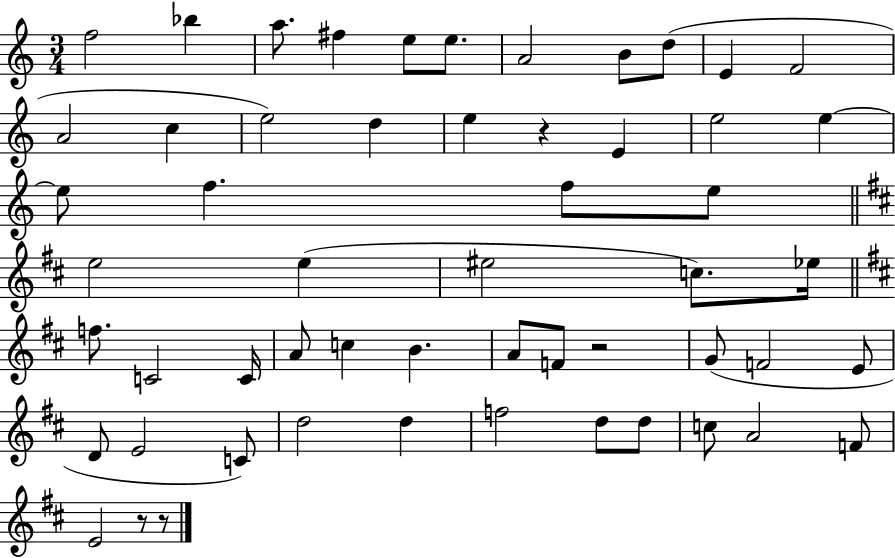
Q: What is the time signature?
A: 3/4